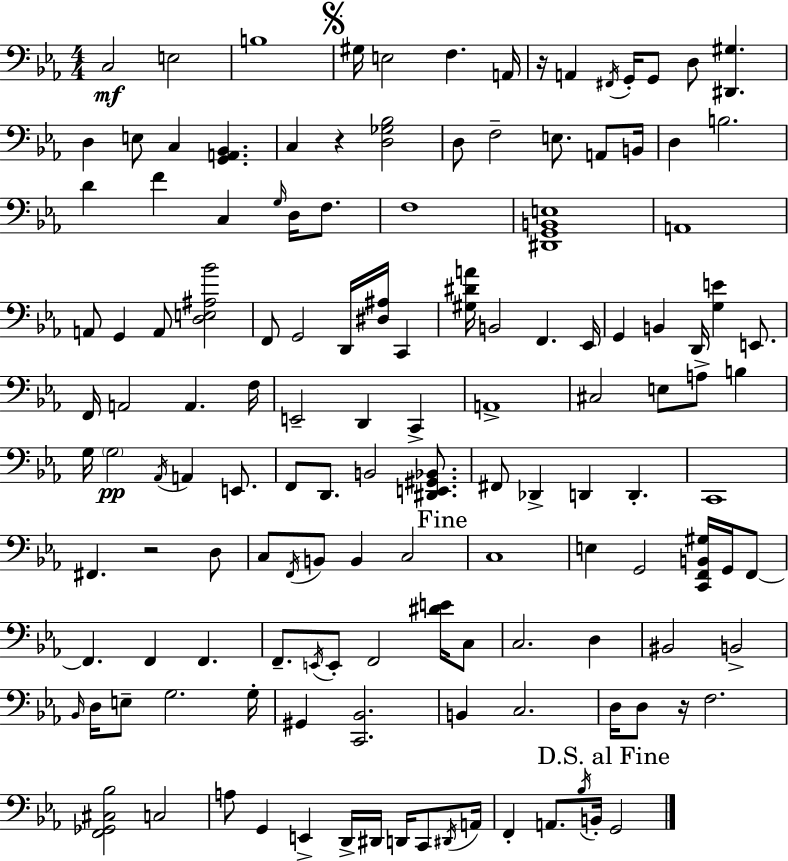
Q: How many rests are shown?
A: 4